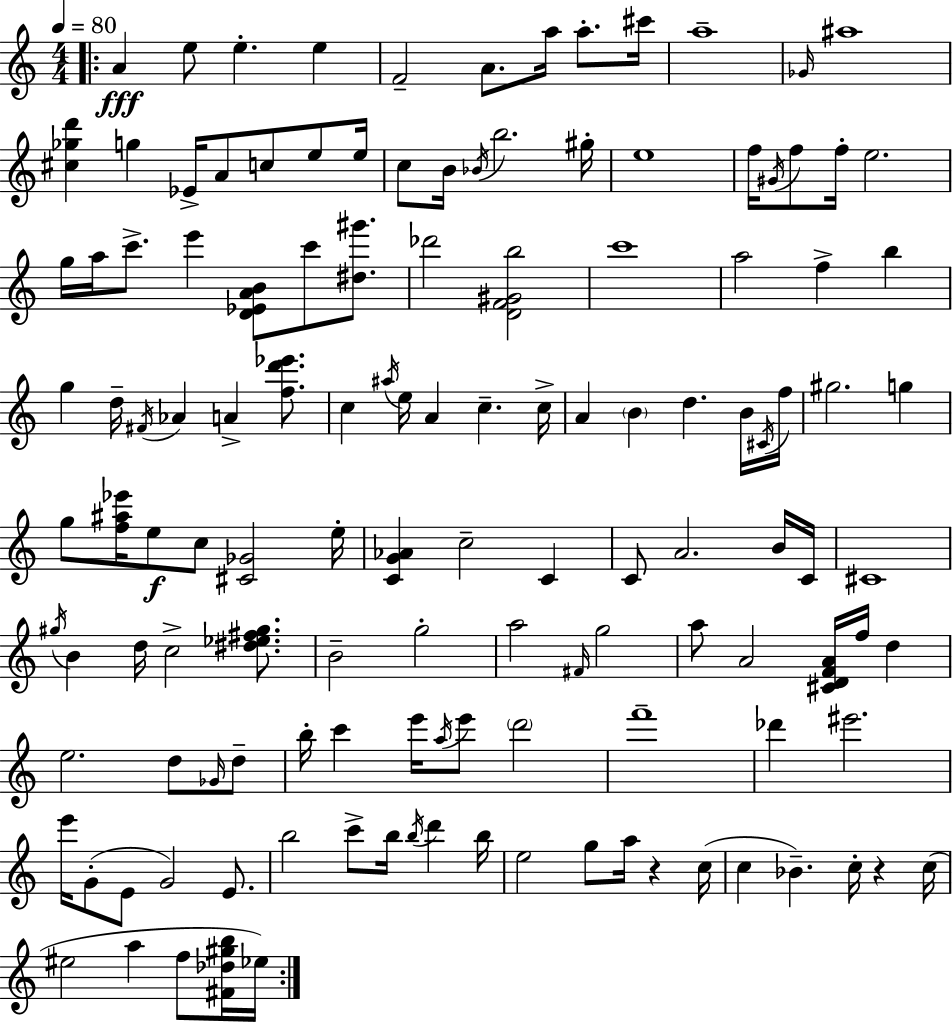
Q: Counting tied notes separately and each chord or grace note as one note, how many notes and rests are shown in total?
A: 131